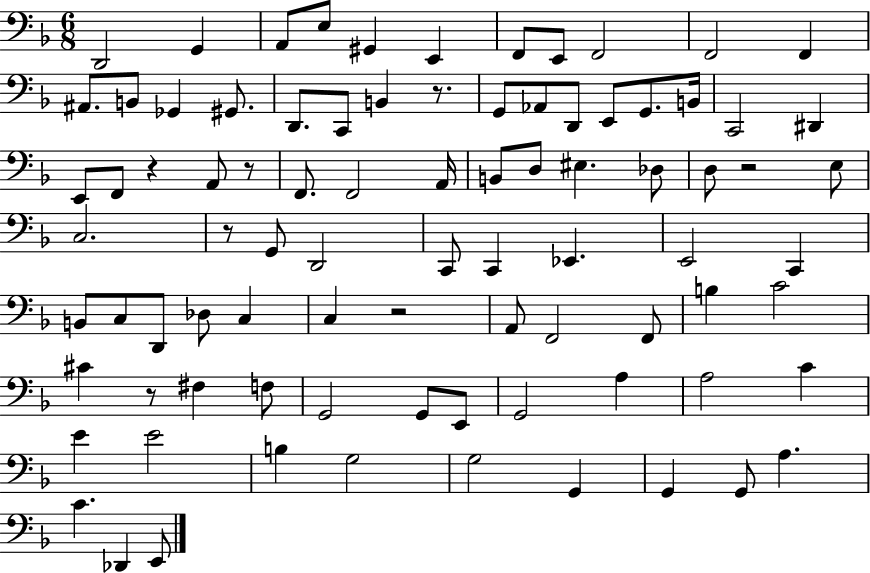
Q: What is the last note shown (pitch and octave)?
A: E2